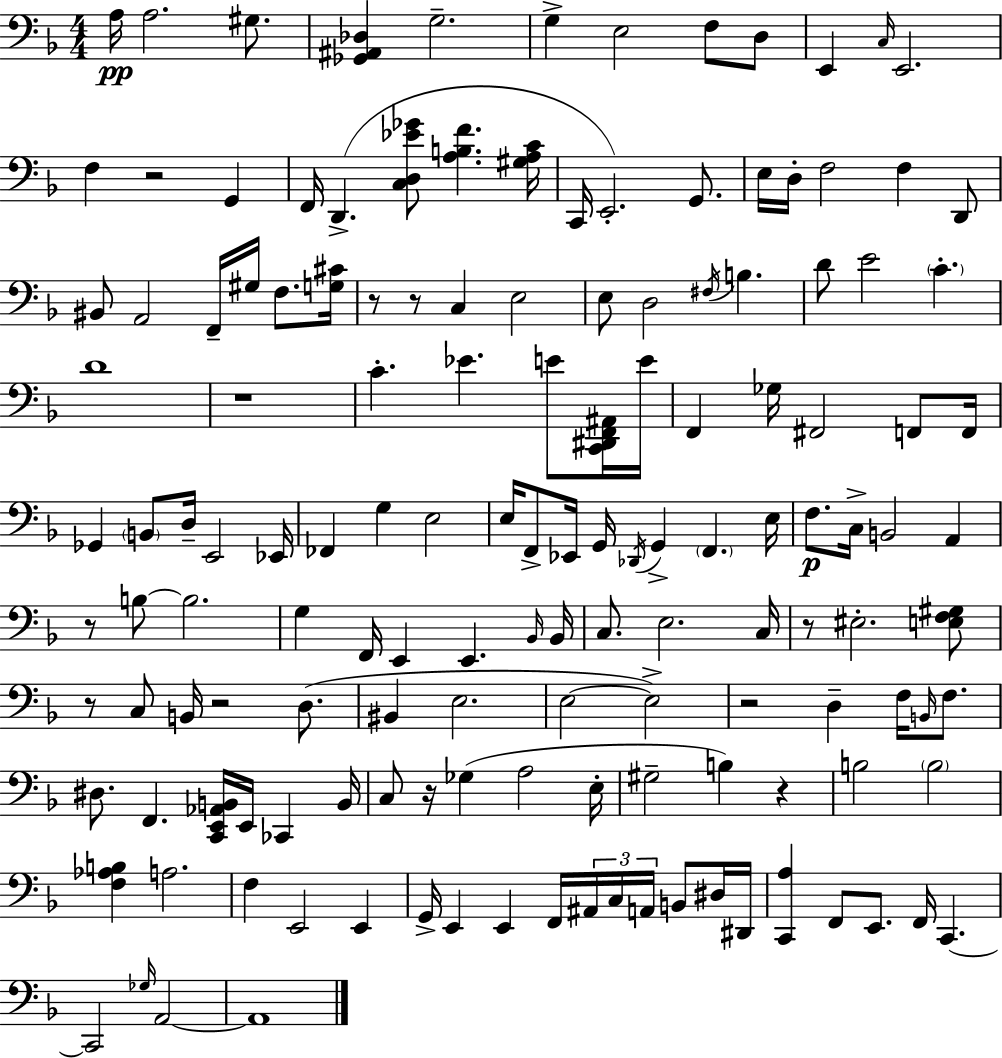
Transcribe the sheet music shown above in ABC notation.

X:1
T:
M:4/4
L:1/8
K:Dm clef=bass
!pp!A,/2 A,6 ^G,3/2 | [_G,,^A,,_D,]2 !tenuto!=G,6 | !accent!G,2 E,4 F, D, | E,,2 {C,/2} E,,6 |
F,2 z4 G,,2 | F,,/2 (!accent!D,,3 [C,D,_E_G] [A,=B,F]3 [^G,A,C]/2 | C,,/2 .E,,6) G,,3/2 | E,/2 .D,/2 F,4 F,2 D,, |
^B,, A,,4 !tenuto!F,,/2 ^G,/2 F,3/2 [=G,^C]/2 | z z C,2 E,4 | E, D,4 {/^F,/2} =B,3 | D E4 .C3 |
D8 | z8 | .C3 _E3 =E [C,,^D,,F,,^A,,]/2 =E/2 | F,,2 _G,/2 ^F,,4 =F,, =F,,/2 |
_G,,2 =B,, !tenuto!D,/2 E,,4 _E,,/2 | _F,,2 G,2 E,4 | E,/2 !accent!F,, _E,,/2 G,,/2 {/_D,,/2} !accent!G,,2 F,,3 =E,/2 | !p!F,3/2 !accent!C,/2 =B,,4 A,,2 |
z =B,- =B,6 | G,2 F,,/2 E,,2 E,,3 {B,,/2} B,,/2 | C,3/2 E,6 C,/2 | z .^E,6 [=E,F,^G,] |
z C, =B,,/2 z4 (D,3/2 | ^B,,2 E,6 | E,4- !accent!E,4) | z4 !tenuto!D,2 F,/2 {=B,,/2} F,3/2 |
^D,3/2 F,,3 [C,,E,,_A,,=B,,]/2 E,,/2 _C,,2 =B,,/2 | C, z/2 (_G,2 A,4 .E,/2 | !tenuto!^G,4 =B,2) z2 | =B,4 =B,4 |
[F,_A,=B,]2 =A,6 | F,2 E,,4 E,,2 | !accent!G,,/2 E,,2 E,,2 F,,/2 (3^A,,/2 C,/2 =A,,/2 =B,, ^D,/2 ^D,,/2 | [C,,A,]2 F,, E,,3/2 F,,/2 C,,3- |
C,,4 {_G,/2} A,,4- | A,,8 |]